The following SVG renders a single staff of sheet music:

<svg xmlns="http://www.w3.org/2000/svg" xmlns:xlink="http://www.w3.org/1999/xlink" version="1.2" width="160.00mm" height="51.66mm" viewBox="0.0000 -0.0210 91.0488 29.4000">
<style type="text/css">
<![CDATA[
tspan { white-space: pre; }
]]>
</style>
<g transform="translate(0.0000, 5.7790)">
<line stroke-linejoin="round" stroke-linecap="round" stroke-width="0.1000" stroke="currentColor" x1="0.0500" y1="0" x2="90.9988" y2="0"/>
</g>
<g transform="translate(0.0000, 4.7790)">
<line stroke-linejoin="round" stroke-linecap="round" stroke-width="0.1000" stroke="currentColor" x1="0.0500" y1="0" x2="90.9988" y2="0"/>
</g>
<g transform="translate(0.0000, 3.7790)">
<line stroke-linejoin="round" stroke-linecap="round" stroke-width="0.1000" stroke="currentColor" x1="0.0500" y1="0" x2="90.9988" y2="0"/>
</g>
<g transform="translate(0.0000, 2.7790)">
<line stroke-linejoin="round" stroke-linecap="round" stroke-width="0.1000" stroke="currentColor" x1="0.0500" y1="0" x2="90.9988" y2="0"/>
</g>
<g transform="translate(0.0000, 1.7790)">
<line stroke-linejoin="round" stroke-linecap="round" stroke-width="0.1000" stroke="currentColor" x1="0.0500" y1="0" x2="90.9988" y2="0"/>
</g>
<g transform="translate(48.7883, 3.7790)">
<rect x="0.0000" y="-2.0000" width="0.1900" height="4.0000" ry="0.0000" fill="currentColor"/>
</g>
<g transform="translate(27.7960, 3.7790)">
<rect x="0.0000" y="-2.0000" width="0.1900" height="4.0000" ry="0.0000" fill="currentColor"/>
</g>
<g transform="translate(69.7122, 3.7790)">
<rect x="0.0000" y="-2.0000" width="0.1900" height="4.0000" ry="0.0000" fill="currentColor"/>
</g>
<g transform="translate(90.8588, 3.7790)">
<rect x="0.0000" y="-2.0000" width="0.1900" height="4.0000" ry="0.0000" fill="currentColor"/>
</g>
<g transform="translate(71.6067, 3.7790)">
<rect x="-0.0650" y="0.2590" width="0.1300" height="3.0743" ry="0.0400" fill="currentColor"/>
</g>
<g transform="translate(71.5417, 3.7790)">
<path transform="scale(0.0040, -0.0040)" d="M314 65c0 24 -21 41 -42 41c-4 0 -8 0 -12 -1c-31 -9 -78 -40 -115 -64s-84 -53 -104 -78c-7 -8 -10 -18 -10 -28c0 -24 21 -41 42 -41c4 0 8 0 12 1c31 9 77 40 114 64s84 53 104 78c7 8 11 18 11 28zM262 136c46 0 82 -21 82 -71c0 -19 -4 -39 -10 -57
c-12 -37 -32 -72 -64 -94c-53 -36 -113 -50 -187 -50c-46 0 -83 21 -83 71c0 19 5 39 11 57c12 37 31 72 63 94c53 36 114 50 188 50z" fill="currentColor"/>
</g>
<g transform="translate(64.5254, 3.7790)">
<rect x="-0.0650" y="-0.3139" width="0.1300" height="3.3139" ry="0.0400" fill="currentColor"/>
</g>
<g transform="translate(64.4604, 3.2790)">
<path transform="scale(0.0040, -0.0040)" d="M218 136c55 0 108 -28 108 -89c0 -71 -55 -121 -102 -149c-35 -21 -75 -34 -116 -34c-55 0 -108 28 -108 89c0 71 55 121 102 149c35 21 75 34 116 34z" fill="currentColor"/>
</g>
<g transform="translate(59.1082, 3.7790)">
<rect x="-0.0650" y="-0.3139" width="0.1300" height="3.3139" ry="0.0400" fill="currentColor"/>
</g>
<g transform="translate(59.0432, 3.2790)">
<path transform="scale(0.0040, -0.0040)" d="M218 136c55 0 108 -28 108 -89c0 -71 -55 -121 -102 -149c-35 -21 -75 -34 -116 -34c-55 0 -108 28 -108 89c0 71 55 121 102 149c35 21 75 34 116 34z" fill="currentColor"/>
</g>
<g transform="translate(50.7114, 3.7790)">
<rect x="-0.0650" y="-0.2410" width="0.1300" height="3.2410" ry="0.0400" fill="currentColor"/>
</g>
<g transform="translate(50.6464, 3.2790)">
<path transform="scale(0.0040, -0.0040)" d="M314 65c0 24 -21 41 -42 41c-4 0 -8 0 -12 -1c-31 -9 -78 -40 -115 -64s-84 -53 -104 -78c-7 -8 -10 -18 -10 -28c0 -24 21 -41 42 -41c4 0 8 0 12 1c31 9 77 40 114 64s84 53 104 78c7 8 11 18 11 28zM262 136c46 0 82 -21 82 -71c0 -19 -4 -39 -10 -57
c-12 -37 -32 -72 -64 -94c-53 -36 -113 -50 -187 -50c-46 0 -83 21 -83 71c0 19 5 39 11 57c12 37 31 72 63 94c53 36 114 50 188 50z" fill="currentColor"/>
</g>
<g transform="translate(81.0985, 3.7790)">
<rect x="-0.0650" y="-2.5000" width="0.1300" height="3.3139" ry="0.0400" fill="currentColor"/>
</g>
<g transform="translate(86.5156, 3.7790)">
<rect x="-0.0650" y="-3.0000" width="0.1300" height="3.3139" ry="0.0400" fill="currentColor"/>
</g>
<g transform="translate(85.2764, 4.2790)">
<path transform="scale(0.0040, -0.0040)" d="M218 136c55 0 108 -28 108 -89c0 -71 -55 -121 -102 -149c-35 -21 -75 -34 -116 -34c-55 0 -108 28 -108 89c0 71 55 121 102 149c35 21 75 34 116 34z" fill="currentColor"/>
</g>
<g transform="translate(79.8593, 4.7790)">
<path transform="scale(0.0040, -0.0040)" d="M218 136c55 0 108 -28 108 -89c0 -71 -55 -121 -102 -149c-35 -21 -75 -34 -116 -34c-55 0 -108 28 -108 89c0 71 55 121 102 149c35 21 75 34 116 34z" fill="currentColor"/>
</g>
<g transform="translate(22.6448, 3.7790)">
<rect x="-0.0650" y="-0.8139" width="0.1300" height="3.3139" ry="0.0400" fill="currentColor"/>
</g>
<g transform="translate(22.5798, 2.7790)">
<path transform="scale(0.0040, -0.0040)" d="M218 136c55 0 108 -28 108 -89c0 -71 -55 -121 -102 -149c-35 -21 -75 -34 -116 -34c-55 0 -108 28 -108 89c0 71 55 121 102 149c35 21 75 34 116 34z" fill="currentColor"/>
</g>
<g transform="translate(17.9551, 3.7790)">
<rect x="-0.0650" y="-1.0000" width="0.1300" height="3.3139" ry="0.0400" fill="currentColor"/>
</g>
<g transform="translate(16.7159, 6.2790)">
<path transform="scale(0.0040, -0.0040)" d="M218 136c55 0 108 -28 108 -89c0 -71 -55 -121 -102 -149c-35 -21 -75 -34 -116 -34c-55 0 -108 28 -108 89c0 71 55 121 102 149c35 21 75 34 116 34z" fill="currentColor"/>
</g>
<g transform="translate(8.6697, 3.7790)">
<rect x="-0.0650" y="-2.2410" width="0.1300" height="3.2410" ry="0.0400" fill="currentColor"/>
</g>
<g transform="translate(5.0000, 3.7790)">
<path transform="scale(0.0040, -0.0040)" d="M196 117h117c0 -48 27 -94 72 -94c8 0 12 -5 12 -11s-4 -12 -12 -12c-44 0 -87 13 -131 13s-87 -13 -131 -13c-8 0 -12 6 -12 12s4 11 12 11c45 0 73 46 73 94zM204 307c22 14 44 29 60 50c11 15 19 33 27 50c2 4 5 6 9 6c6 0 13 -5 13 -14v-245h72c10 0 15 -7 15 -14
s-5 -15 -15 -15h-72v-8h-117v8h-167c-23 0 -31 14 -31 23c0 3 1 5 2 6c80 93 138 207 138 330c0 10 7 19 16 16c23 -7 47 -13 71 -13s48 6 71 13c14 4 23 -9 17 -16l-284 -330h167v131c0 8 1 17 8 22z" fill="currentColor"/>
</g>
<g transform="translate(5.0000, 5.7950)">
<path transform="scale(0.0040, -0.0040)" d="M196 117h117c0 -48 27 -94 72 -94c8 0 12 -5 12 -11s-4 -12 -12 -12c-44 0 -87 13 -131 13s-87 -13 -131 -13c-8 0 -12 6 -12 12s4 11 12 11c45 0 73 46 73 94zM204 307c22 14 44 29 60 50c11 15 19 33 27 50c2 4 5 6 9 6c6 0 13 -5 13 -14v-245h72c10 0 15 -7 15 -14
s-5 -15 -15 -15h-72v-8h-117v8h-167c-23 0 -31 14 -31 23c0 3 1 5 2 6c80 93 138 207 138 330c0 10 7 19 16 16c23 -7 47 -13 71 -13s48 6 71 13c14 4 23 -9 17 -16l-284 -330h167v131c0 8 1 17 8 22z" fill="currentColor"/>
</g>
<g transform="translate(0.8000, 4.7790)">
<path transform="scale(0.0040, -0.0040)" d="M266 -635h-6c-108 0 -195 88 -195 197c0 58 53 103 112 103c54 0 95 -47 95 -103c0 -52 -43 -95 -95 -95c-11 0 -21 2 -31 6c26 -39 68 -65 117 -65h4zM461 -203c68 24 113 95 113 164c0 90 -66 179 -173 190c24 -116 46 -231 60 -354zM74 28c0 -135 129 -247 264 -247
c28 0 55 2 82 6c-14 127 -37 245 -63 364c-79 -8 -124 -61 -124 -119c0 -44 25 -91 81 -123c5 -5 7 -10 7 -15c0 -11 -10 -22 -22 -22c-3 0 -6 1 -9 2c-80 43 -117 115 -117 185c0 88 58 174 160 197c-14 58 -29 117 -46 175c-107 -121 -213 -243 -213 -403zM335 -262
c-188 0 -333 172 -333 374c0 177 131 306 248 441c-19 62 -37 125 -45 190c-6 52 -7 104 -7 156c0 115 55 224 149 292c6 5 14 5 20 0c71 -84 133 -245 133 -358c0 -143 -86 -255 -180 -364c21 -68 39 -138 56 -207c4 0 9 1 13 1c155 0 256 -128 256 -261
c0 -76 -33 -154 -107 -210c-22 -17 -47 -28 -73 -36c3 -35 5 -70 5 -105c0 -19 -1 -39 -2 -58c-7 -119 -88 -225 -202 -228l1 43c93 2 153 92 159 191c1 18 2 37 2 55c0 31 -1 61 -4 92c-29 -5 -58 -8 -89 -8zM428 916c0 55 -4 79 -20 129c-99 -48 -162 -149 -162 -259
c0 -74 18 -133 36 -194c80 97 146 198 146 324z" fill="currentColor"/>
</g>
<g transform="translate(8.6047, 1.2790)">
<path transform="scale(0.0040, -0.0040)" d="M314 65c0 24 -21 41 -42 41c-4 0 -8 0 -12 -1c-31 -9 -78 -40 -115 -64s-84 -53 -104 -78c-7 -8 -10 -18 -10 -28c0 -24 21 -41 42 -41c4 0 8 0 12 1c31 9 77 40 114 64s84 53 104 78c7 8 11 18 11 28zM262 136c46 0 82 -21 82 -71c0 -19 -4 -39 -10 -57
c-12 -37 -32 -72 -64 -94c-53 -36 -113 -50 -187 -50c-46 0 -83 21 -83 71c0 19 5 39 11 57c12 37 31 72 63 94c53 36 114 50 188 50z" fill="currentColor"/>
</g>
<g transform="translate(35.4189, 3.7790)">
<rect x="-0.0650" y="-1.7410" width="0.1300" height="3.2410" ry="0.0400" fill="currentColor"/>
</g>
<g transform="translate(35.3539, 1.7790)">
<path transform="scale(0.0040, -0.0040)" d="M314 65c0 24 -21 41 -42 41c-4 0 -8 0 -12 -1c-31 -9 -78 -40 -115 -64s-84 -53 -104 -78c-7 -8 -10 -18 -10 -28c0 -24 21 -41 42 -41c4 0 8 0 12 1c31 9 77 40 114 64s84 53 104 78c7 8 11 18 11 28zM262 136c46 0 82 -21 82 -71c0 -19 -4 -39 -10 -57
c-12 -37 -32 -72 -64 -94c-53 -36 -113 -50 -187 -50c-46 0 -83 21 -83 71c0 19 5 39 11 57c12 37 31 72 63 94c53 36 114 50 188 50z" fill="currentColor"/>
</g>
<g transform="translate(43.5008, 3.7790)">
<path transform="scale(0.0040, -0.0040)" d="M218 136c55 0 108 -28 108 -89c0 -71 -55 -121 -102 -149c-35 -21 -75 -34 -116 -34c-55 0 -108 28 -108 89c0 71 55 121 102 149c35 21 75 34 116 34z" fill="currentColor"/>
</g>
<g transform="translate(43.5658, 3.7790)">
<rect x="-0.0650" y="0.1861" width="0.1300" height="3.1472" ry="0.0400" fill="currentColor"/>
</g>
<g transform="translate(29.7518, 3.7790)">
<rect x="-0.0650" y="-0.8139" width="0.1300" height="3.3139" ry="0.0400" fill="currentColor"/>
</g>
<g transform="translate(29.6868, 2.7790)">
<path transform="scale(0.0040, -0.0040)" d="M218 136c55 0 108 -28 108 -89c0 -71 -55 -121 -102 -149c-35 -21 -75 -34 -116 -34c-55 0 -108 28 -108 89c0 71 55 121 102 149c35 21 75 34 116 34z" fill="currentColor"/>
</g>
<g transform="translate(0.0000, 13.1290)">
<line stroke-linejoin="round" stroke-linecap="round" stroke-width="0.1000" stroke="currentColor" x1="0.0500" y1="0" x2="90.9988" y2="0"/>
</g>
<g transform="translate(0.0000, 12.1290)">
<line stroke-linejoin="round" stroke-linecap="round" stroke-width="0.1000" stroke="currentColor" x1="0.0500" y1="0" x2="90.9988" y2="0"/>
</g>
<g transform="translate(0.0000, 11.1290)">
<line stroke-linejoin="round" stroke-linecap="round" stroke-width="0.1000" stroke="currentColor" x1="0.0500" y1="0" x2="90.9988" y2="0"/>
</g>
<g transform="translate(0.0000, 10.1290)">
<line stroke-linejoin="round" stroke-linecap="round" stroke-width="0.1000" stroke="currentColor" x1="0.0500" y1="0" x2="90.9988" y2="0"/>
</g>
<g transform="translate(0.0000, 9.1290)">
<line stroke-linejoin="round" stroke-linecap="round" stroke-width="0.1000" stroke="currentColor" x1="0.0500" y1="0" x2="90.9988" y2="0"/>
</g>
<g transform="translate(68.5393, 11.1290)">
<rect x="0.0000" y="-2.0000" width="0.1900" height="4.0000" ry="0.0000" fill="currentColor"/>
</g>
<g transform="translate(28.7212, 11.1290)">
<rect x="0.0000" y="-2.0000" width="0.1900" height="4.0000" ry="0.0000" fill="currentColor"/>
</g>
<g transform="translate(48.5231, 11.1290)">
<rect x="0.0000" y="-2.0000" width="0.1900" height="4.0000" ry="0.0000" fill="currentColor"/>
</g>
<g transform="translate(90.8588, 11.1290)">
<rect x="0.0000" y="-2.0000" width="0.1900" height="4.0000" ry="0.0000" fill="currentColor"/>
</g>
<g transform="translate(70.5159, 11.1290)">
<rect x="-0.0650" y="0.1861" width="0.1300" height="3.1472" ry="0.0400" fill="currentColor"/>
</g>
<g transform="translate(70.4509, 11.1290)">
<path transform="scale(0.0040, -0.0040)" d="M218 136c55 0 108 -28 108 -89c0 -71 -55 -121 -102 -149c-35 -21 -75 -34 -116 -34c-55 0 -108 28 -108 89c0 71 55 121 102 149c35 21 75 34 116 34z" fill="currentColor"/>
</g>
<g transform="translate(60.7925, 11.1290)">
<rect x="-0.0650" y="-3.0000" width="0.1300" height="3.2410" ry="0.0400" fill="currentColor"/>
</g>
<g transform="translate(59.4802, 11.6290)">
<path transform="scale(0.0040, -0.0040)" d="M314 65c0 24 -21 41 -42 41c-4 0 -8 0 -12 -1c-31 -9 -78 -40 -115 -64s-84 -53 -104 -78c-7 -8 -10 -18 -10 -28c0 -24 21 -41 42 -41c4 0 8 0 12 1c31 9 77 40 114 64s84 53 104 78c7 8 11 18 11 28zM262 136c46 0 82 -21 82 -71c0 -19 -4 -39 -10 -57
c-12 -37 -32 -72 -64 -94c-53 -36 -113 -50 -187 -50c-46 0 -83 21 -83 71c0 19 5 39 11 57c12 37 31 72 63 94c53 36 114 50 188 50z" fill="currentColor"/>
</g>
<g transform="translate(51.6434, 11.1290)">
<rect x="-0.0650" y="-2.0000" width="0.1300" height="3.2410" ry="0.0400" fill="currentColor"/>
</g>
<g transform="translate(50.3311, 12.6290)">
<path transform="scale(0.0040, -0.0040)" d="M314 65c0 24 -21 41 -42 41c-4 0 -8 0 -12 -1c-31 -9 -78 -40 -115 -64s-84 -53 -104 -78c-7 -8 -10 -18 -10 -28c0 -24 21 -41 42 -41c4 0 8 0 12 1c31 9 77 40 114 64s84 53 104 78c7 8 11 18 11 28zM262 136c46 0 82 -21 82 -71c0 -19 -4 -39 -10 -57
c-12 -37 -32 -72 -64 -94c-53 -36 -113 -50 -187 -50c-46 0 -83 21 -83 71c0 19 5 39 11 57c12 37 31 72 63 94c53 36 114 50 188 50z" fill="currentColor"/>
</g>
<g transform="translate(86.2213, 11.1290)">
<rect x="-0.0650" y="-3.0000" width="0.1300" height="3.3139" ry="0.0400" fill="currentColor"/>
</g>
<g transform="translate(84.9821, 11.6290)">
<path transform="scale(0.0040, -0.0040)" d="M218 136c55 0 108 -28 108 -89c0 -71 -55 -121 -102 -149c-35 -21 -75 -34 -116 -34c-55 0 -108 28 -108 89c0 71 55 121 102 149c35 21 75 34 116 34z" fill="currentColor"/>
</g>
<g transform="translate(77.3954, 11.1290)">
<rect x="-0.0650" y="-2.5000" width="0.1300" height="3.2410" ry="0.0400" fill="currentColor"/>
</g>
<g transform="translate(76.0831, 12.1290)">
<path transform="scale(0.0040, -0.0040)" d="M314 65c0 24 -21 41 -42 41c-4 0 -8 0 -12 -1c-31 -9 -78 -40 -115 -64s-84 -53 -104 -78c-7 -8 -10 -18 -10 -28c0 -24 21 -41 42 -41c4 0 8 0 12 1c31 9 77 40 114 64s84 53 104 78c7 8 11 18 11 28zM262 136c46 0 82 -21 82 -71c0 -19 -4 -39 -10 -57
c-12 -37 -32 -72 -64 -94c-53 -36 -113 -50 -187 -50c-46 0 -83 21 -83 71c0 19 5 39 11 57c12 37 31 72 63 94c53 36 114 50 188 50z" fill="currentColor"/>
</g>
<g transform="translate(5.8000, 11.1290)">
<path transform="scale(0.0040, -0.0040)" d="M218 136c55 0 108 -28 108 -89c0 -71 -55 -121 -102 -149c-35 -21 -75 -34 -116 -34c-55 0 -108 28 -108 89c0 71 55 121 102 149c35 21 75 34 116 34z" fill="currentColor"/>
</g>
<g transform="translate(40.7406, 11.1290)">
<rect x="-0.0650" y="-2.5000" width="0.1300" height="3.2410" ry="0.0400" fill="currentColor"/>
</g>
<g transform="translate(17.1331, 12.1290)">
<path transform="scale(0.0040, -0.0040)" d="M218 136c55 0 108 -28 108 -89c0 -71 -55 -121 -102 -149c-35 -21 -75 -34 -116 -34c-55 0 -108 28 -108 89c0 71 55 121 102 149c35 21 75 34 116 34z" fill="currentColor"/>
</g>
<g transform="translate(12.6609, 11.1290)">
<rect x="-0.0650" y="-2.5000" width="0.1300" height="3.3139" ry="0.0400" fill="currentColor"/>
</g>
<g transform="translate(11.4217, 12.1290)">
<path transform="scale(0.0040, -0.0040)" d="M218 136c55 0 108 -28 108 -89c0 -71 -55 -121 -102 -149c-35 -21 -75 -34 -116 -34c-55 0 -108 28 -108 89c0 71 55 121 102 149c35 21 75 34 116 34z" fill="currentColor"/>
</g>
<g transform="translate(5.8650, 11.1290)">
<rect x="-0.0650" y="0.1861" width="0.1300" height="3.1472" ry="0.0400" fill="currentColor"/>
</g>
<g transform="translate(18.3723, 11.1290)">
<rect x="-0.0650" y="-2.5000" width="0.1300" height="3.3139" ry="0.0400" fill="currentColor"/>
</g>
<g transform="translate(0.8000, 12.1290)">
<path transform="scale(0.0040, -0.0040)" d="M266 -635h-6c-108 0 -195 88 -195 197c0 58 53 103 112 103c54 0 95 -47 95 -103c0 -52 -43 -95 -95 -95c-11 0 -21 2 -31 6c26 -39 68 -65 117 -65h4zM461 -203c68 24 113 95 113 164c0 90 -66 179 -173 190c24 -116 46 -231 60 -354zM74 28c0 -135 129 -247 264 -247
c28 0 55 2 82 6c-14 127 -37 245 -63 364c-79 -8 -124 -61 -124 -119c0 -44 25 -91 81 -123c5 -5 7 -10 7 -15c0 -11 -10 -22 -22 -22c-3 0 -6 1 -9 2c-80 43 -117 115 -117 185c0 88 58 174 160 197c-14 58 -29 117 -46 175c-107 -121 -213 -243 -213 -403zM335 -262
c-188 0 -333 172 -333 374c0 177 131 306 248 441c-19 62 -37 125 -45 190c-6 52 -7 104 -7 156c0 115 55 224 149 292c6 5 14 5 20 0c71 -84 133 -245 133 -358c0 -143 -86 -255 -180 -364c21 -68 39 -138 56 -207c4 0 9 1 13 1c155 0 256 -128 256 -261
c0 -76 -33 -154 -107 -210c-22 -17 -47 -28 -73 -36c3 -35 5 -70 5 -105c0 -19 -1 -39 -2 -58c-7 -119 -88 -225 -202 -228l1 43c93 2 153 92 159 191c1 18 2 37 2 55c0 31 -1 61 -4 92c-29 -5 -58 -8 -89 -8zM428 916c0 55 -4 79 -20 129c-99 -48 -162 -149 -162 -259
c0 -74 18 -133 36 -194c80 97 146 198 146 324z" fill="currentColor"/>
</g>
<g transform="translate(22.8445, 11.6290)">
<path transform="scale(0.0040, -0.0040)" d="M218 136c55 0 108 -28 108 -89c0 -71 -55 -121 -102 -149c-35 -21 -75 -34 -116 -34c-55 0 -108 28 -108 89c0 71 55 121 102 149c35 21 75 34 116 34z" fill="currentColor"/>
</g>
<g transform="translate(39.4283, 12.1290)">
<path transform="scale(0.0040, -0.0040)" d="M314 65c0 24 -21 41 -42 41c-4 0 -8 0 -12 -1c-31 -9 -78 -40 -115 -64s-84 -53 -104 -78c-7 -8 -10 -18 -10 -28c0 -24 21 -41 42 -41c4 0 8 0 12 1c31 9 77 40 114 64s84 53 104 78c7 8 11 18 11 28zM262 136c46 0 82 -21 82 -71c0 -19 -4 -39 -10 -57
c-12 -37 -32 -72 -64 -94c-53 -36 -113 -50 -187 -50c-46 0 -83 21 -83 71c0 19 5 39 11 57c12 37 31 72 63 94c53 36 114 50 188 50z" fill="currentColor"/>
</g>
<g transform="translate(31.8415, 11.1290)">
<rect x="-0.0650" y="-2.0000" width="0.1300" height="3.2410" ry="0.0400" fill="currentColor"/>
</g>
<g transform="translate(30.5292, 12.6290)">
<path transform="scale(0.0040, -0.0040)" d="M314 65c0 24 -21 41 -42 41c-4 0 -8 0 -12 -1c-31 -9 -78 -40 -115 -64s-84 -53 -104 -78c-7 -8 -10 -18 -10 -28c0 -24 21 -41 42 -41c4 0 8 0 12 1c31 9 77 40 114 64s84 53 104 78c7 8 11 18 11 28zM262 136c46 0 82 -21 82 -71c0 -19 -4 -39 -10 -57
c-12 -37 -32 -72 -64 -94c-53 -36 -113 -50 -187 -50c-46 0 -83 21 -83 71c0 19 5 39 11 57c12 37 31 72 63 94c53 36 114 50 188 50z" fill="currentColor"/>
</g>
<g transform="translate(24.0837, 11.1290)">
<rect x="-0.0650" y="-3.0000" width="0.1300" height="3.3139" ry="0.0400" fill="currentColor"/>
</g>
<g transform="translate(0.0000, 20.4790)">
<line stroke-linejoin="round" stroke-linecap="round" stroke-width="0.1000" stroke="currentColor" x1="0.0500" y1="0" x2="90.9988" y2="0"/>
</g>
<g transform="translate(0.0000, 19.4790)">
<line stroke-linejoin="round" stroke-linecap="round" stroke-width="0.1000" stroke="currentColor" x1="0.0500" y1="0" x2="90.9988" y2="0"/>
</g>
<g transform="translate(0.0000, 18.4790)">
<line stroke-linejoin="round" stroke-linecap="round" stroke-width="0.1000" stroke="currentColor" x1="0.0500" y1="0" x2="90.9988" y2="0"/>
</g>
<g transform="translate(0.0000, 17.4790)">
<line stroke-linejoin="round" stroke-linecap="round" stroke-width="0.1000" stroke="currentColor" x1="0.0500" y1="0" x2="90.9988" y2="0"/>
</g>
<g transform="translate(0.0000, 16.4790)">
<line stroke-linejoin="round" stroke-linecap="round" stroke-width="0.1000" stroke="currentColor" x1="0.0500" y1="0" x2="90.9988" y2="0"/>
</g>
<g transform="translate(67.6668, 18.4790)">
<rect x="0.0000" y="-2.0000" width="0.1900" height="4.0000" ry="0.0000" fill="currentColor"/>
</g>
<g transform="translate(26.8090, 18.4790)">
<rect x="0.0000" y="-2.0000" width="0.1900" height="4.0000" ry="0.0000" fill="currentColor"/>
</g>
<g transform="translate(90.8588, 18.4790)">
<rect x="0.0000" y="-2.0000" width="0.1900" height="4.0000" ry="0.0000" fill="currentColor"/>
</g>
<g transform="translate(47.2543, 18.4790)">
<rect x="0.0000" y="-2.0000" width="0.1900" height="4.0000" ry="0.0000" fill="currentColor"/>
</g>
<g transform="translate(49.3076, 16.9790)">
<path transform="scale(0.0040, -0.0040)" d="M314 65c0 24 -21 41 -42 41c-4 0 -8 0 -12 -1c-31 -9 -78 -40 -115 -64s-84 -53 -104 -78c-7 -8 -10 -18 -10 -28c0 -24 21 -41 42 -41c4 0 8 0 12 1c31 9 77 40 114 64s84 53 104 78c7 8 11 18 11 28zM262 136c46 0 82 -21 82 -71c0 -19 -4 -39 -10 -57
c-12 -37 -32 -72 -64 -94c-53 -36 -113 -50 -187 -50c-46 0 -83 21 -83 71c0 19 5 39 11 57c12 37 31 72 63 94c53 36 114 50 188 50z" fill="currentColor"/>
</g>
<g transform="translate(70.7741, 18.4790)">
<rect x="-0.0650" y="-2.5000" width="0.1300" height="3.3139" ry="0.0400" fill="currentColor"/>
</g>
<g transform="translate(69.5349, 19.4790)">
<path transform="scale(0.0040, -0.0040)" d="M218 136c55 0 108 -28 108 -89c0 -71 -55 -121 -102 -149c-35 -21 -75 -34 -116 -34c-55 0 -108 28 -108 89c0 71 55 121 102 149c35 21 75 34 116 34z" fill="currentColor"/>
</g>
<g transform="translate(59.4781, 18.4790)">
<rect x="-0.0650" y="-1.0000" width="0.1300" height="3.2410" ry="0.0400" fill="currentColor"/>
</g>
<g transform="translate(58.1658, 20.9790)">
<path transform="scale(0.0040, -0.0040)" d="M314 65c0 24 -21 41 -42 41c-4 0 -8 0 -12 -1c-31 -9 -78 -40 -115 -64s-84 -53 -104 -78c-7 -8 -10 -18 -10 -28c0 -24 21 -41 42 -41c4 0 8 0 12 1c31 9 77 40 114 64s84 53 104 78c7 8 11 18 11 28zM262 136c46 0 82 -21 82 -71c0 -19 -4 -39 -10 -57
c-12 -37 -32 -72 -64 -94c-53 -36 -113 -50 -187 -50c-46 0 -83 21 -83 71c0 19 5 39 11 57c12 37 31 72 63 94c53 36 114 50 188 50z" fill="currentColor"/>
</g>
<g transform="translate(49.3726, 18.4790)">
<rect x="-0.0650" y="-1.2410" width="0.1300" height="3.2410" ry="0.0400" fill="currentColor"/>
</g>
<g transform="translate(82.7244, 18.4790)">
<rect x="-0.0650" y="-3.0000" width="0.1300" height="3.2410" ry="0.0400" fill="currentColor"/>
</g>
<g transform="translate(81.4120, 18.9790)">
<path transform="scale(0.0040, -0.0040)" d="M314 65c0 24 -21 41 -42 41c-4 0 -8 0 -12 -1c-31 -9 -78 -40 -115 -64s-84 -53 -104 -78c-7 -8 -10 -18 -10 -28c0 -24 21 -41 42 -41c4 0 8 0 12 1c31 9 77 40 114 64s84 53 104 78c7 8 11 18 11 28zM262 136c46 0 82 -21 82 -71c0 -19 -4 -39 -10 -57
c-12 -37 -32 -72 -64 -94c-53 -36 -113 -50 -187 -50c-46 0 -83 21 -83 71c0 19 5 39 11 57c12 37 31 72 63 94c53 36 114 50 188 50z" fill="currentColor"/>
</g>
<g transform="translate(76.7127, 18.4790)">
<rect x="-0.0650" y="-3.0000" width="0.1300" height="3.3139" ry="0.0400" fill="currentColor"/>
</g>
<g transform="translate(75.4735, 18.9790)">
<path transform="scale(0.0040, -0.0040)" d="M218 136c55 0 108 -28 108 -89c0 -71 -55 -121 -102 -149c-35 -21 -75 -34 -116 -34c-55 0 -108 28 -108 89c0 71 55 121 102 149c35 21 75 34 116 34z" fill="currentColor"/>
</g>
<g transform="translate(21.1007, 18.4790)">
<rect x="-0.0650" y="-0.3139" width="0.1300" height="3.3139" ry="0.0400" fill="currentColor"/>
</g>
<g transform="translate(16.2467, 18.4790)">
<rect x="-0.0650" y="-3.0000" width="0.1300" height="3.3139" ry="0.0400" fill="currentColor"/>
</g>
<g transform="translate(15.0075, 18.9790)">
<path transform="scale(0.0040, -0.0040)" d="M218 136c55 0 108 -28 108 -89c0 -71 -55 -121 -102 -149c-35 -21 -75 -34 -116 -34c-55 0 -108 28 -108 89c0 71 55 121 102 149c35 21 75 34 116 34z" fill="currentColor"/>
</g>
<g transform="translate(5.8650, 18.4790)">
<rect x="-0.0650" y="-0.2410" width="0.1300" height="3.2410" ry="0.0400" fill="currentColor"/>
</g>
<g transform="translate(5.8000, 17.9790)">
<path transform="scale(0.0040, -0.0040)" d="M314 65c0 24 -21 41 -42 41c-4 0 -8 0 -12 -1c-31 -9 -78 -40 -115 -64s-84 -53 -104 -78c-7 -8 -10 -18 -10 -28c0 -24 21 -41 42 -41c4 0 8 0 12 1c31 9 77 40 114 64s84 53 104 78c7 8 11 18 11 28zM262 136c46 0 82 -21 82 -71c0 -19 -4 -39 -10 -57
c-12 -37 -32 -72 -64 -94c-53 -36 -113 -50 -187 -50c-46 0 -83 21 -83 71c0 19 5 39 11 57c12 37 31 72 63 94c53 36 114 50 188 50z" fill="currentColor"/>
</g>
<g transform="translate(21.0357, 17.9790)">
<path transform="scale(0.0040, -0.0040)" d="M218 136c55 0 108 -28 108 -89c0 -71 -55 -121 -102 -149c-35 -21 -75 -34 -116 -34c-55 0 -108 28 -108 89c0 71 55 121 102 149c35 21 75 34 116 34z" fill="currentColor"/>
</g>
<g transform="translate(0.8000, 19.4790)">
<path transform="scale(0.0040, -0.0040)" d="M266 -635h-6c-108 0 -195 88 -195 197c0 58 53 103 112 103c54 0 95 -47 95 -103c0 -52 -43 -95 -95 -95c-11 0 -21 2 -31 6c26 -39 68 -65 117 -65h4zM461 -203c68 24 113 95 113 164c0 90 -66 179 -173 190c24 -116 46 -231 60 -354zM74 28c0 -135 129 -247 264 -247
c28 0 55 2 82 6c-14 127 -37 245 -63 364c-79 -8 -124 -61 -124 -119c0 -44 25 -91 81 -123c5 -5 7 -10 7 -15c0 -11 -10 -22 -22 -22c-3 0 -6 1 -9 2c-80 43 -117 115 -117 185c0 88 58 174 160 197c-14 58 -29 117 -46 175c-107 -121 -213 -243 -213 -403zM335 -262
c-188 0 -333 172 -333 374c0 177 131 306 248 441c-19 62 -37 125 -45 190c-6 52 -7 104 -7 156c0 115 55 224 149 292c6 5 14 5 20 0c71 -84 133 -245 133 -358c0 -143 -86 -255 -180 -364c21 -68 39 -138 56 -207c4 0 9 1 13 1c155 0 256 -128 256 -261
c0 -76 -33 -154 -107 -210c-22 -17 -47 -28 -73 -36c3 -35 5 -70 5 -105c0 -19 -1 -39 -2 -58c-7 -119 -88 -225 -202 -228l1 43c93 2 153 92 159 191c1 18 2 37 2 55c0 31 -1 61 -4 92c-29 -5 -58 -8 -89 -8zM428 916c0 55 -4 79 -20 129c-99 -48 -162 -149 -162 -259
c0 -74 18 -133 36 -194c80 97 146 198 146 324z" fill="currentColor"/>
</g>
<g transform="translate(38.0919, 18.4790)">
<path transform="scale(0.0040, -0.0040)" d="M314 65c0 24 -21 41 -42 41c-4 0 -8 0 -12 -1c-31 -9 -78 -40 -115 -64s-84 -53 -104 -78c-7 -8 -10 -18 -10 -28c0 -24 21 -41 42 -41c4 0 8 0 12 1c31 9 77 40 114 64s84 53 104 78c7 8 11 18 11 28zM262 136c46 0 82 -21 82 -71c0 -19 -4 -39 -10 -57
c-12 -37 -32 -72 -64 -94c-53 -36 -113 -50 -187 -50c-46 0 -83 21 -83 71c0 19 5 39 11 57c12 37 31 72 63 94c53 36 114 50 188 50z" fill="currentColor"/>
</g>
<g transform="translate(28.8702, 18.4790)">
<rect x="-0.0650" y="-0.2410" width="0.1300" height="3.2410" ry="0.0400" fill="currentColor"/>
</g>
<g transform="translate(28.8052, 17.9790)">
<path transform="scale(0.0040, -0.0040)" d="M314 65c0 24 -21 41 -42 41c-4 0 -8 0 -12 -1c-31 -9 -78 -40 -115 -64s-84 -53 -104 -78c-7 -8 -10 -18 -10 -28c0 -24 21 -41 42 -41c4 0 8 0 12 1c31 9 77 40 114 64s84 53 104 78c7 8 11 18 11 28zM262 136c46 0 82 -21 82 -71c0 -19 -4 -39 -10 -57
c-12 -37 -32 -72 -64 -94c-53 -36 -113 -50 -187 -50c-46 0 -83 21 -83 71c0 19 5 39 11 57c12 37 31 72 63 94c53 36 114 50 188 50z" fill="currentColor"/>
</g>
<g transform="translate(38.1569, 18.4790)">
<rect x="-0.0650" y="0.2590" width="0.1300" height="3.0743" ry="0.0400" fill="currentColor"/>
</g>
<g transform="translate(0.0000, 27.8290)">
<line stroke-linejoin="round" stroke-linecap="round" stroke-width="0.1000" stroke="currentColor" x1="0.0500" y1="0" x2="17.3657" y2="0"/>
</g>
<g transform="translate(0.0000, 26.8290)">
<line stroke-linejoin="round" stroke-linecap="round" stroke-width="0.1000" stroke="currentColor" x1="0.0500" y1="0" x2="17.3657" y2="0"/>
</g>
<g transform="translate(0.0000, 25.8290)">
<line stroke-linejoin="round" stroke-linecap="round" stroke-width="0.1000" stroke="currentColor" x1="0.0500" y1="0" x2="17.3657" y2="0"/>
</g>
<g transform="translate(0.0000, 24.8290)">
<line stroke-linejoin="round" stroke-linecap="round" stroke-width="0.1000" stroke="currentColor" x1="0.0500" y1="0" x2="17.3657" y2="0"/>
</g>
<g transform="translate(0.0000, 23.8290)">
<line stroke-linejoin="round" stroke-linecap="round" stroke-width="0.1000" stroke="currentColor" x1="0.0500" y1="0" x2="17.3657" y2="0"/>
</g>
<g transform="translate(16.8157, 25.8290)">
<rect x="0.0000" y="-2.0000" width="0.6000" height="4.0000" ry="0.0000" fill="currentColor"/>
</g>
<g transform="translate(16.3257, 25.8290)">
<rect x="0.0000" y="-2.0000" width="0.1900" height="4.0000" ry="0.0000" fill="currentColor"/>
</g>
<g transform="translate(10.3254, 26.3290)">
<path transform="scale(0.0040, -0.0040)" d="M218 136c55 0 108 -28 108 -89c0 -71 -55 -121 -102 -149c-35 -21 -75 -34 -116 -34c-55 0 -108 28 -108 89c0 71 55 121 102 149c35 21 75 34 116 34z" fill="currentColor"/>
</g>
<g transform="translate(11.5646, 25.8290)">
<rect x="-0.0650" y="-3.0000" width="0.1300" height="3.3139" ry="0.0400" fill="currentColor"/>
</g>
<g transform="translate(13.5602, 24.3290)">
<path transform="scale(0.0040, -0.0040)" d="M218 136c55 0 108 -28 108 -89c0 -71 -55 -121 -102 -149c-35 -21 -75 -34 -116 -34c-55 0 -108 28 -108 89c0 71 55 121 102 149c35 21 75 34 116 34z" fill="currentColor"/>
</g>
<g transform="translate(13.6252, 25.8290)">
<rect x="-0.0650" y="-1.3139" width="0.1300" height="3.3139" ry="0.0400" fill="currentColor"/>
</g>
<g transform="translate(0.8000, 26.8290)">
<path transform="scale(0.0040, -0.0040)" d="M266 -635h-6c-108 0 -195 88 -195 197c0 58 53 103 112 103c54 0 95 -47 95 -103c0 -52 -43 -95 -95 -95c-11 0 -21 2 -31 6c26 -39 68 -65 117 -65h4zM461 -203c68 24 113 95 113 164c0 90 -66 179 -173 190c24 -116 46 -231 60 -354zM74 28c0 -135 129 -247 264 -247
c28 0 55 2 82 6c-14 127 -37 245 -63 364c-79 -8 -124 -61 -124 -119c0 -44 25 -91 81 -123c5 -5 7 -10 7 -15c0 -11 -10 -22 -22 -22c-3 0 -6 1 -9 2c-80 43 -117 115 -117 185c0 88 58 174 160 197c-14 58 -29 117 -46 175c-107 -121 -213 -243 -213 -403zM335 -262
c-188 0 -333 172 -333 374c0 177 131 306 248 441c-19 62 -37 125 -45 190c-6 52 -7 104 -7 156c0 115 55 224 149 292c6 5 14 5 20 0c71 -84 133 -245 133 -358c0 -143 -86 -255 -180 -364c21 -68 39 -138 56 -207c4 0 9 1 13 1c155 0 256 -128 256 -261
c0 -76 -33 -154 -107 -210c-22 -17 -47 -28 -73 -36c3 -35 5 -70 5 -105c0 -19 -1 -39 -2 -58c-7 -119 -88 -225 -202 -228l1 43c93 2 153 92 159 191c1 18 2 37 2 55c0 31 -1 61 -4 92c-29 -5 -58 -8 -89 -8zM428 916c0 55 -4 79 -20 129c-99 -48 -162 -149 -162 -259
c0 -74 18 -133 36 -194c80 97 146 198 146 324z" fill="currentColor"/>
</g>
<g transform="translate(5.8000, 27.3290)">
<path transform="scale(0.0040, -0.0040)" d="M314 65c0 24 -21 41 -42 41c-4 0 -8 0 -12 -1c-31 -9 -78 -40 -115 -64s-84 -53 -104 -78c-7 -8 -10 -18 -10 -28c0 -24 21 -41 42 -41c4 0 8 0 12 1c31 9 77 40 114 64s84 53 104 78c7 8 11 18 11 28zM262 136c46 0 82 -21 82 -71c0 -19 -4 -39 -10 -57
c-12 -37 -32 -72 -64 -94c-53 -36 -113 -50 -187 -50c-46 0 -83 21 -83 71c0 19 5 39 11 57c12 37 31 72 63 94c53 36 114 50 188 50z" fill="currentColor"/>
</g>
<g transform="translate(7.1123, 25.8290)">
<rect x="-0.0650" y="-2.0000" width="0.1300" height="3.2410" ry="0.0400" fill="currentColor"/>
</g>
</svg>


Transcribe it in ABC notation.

X:1
T:
M:4/4
L:1/8
K:C
g4 D2 d2 | d2 f4 B2 | c4 c2 c2 | B4 G2 A2 |
B2 G2 G2 A2 | F4 G4 | F4 A4 | B2 G4 A2 |
c4 A2 c2 | c4 B4 | e4 D4 | G2 A2 A4 |
F4 A2 e2 |]